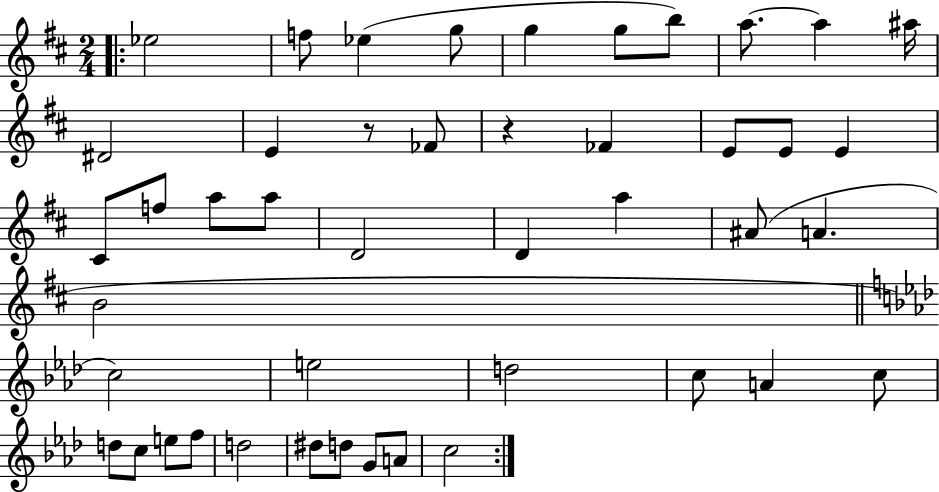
X:1
T:
M:2/4
L:1/8
K:D
|: _e4 | =f (_e2 g | g2 g b) | a3/2- a2 ^a/2 |
^D4 | E2 z _F | z2 _F2 | E E E2 |
C =f a a | D4 | D2 a2 | (^A =A3 |
B4 ||
K:Fm
c4) | =e4 | =d4 | c =A2 c |
=d c =e f | =d4 | ^d =d G =A | c4 :|